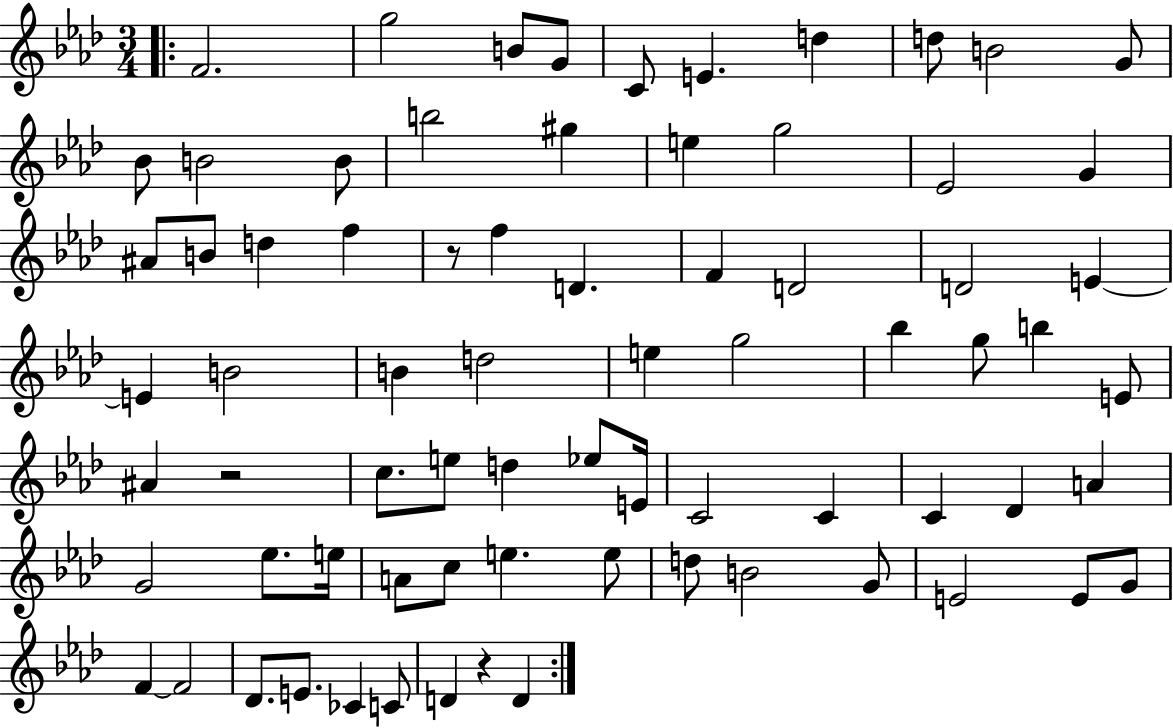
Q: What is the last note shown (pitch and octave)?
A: D4